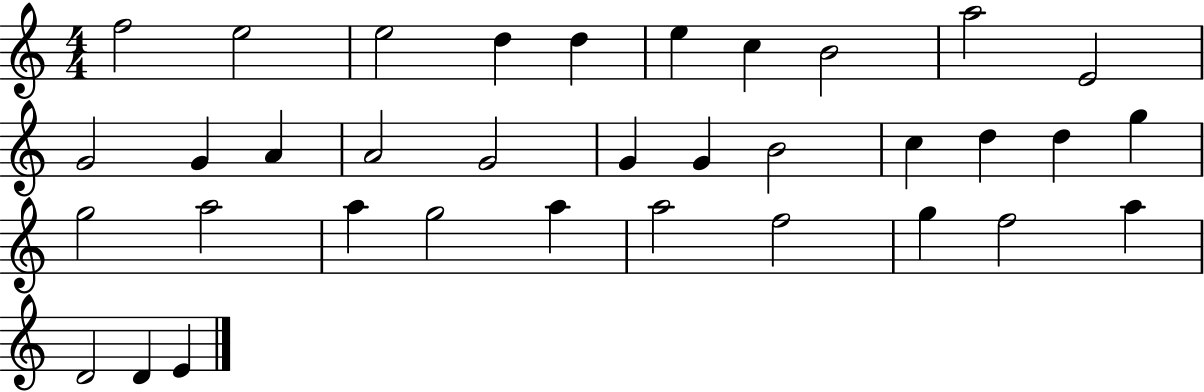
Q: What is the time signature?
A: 4/4